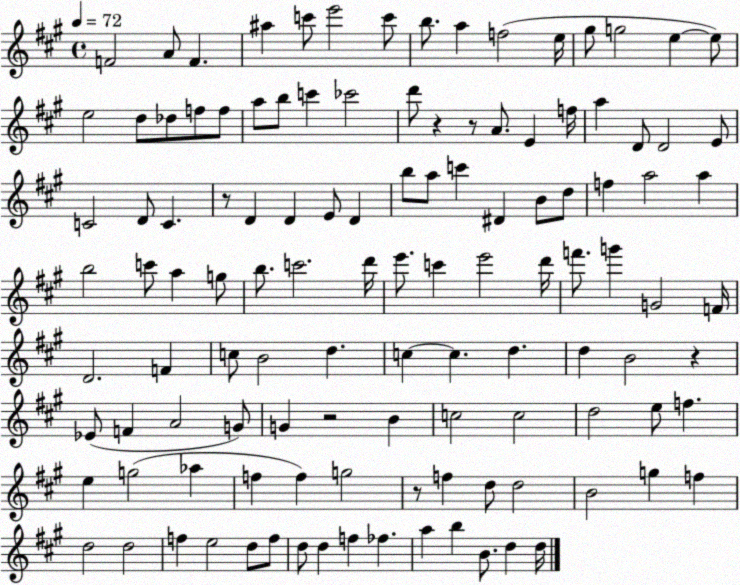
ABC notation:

X:1
T:
M:C
L:1/8
Q:1/4=72
K:A
=F4 A =F3 | ^a2 =c' e'4 =c' | b3/2 a2 (=f4 e/2 | g =g4 e2- e) |
e4 d _d =f =f | a b =c'2 _c'4 | d' z2 z A3/2 E2 =f/2 | a2 D D4 E |
=C4 D =C3 | z D2 D2 E D2 | b a =c'2 ^D2 B =d | =f2 a4 a2 |
b4 =c' a2 =g | b3/2 =c'6 d'/2 | e'3/2 =c'2 e'4 d'/2 | =f'3/2 =g'2 =G4 =F/2 |
D6 =F2 | =c B4 d3 | =c2- =c3 d3 | d2 B4 z2 |
(_E =F2 A4 =G) | =G2 z4 B2 | =c4 =c4 | d4 e =f3 |
e2 (=g4 _a2 | =f2 =f2) =g4 | z =f2 d d4 | B4 =g2 =f2 |
d4 d4 | =f2 e4 d =f | d d2 =f2 _f3 | a2 b2 B3/2 d2 d/2 |]